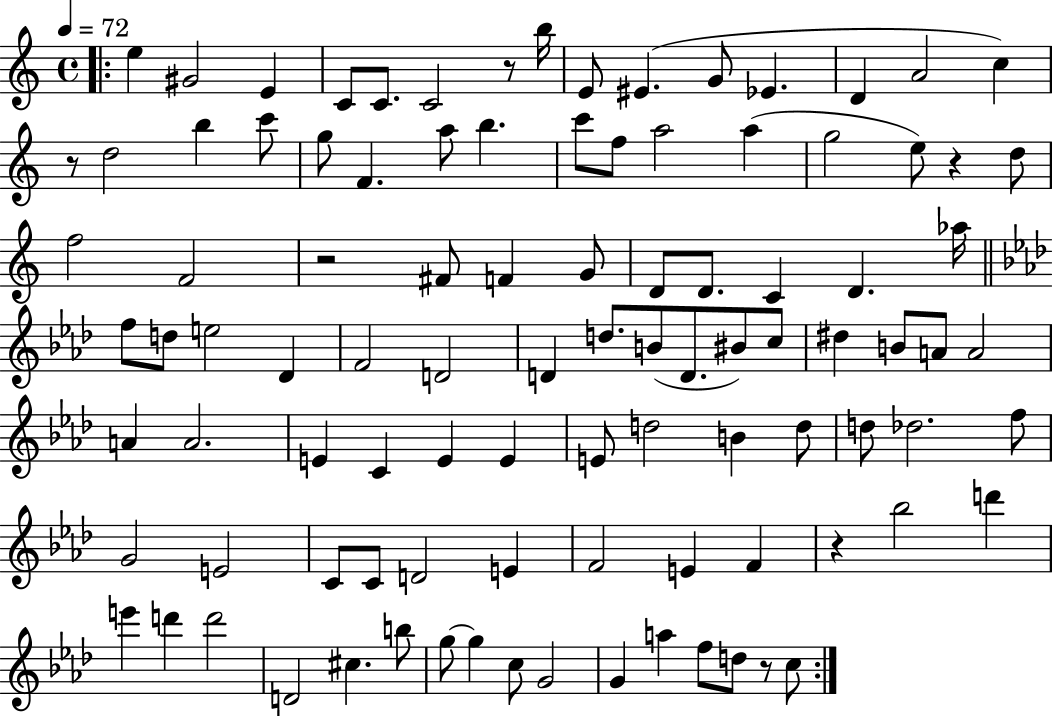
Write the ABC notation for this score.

X:1
T:
M:C
L:1/8
Q:1/4=72
K:C
|: e2 ^G4 E2 | C C3/2 C4 z b/2 | E (^E3 G _E3 | D2 A4 c2) |
z d4 b2 c' | g F3 a b3 | c' f a4 (a2 | g4 e) z2 d |
f4 F4 | z4 ^F =F2 G | D D3/2 C2 D3 _a/2 ||
K:Ab
f =d =e4 _D2 | F4 =D4 | =D2 =d3/2 (=B =D3/2 ^B) c | ^d2 =B =A =A4 |
=A2 =A6 | =E2 C2 =E2 =E2 | =E =d4 =B2 =d | =d _d6 f |
G4 =E4 | C C =D4 =E2 | F4 =E2 F2 | z2 b4 =d'2 |
=e'2 =d'2 =d'4 | =D4 ^c3 =b | g- g2 c G4 | G2 =a2 f =d z c :|